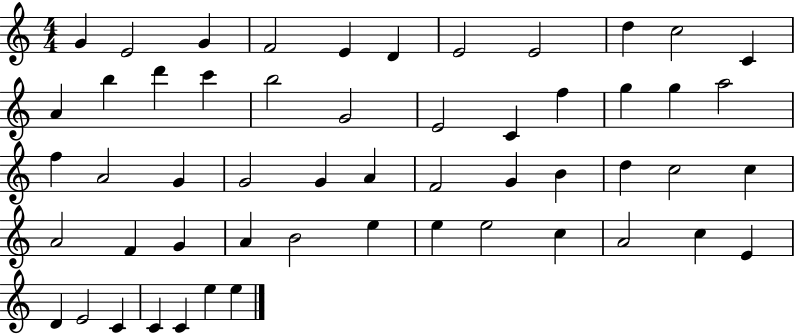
X:1
T:
M:4/4
L:1/8
K:C
G2 E4 G2 | F4 E2 D2 | E4 E4 | d2 c4 C2 |
A2 b2 d'2 c'2 | b4 G4 | E4 C2 f2 | g2 g2 a4 |
f2 A4 G2 | G4 G2 A2 | F4 G2 B2 | d2 c4 c2 |
A4 F2 G2 | A2 B4 e2 | e2 e4 c2 | A4 c2 E2 |
D2 E4 C2 | C2 C2 e2 e2 |]